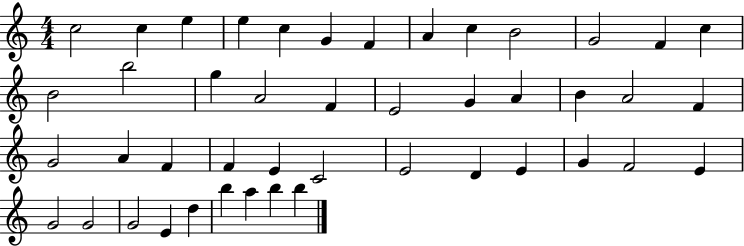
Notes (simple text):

C5/h C5/q E5/q E5/q C5/q G4/q F4/q A4/q C5/q B4/h G4/h F4/q C5/q B4/h B5/h G5/q A4/h F4/q E4/h G4/q A4/q B4/q A4/h F4/q G4/h A4/q F4/q F4/q E4/q C4/h E4/h D4/q E4/q G4/q F4/h E4/q G4/h G4/h G4/h E4/q D5/q B5/q A5/q B5/q B5/q